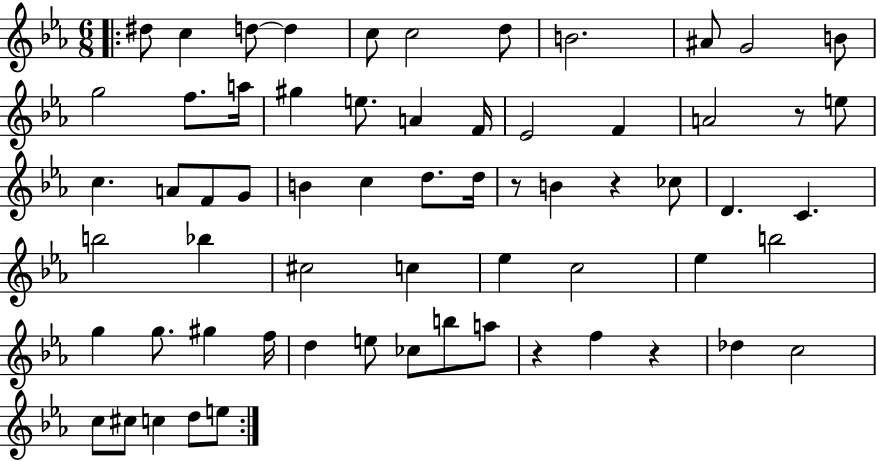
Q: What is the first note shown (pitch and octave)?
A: D#5